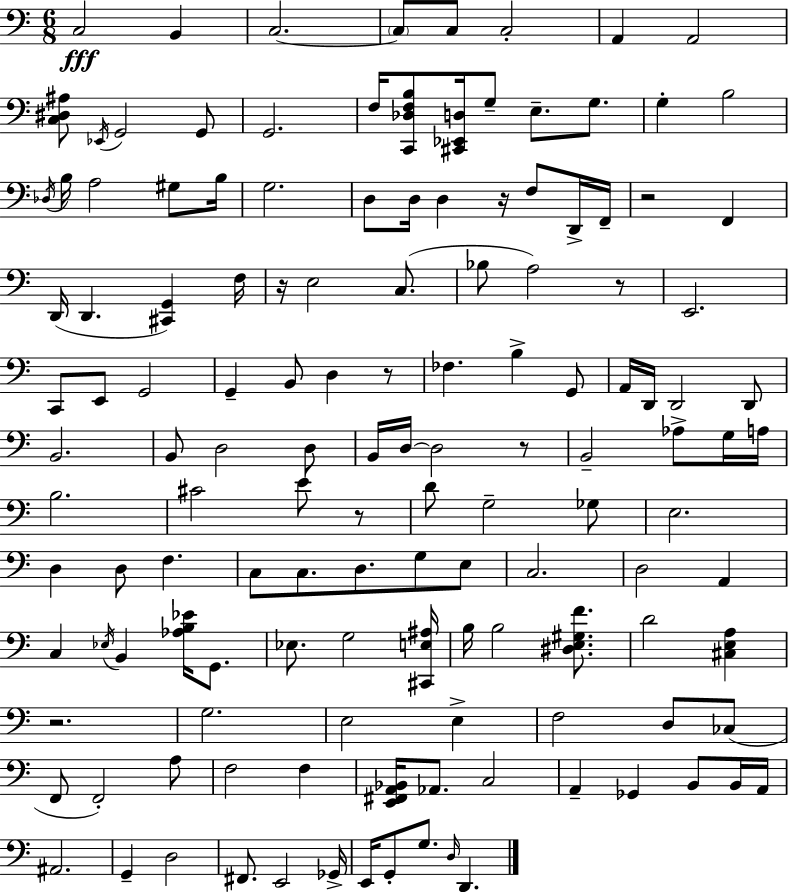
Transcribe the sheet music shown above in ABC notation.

X:1
T:
M:6/8
L:1/8
K:Am clef=bass
!fff!C,4 B,,2 | C,6- | C, C, .C,4 | A,,2 A,,4 |
[C,^D,^A,] {/_E,,/2} G,,4 G,, | G,,6 | F,/2 [C,,_D,F,B,] [^C,,_E,,=D,]/2 !tenuto!G, !tenuto!=E,3/2 G,3/2 | .G,2 B,4 |
{/_D,/2} B,/2 A,4 ^G, B,/2 | G,6 | D, D,/2 D,2 z/2 F, !accent!D,,/2 !tenuto!F,,/2 | z4 F,,2 |
(D,,/2 D,,3 [^C,,G,,]2) F,/2 | z/2 E,4 (C,3/2 | _B, A,4) z | E,,6 |
C,, E,, G,,4 | !tenuto!G,,2 B,, D,2 z | _F,3 !accent!B,2 G,, | A,,/2 D,,/2 D,,4 D,, |
B,,6 | B,, D,4 D, | B,,/2 D,/2- D,4 z | !tenuto!B,,4 !accent!_A, G,/2 =A,/2 |
B,6 | ^C4 E z | D !tenuto!G,4 _G, | E,6 |
D,2 D, F,3 | C, C,3/2 D,3/2 G, E, | C,6 | D,4 A,,2 |
C,2 {/_E,/2} B,,2 [_A,B,_E]/2 G,,3/2 | _E,3/2 G,4 [^C,,=E,^A,]/2 | B,/2 B,4 [^D,E,^G,F]3/2 | D4 [^C,E,A,]2 |
z6 | G,6 | E,4 !accent!E,2 | F,4 D, (_C, |
F,, .F,,4) A, | F,4 F,2 | [E,,^F,,A,,_B,,]/2 _A,,3/2 C,4 | !tenuto!A,,2 _G,,2 B,, B,,/2 A,,/2 |
^A,,6 | !tenuto!G,,2 D,4 | ^F,,3/2 E,,4 !accent!_G,,/2 | E,,/2 .G,, G,3/2 {D,/2} D,,3 |]